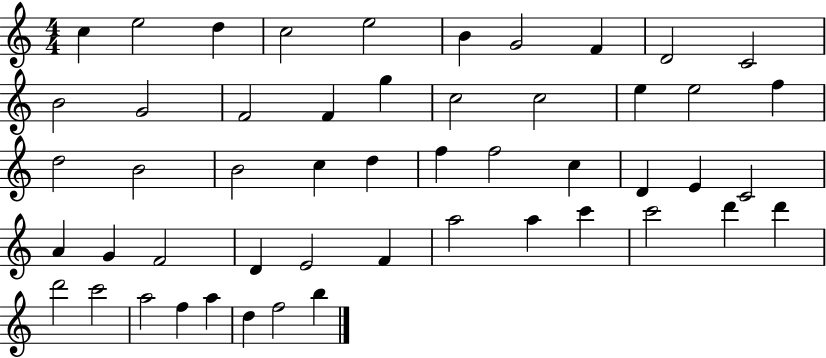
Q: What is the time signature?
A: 4/4